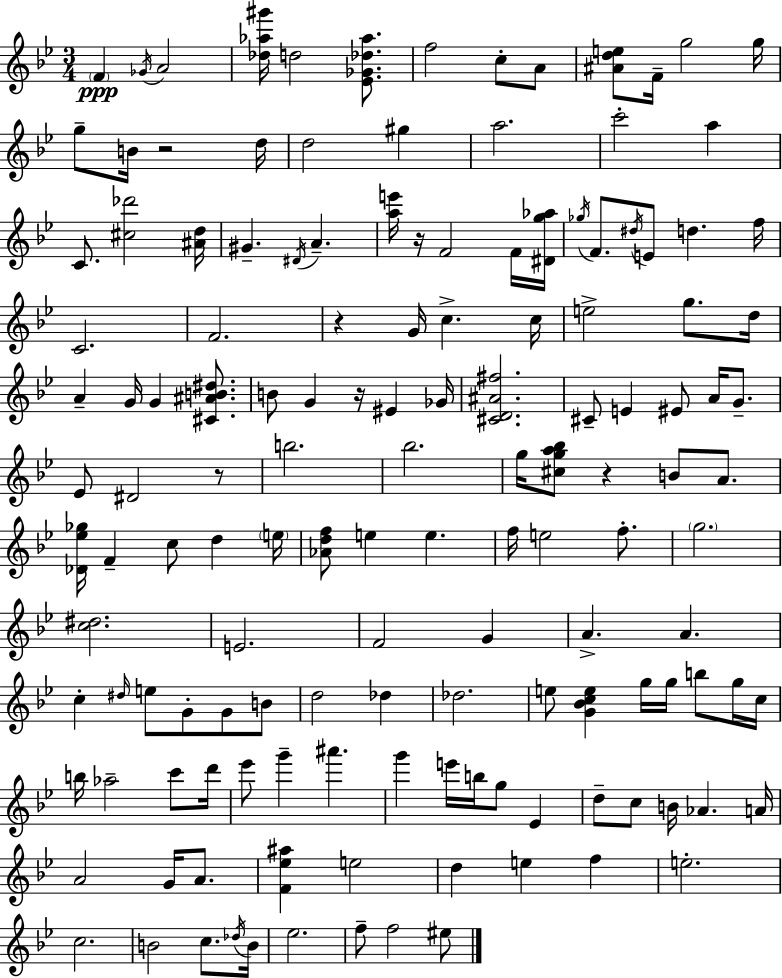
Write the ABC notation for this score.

X:1
T:
M:3/4
L:1/8
K:Gm
!ppp!F2 {/_G/2} A4 | [_d_a^g']/2 =d4 [E_G_d_a]3/2 | f4 .c A | [^Ad=e] !tenuto!F/2 g4 g/2 |
!tenuto!g =B/2 z4 d/2 | d4 ^g2 | a6 | .c'4 a2 |
C3/2 [^c_d']4 [^A=d]/2 | !tenuto!^G3 {/^D/2} !tenuto!A3 | [a=e']/2 z/2 F4 F/2 [^Dg_a]/2 | {/_g/2} F3/2 {/^d/2} =E =d3 f/2 |
C6 | F6 | z2 G/2 !accent!c3 c/2 | !accent!=e4 g3/2 d/2 |
!tenuto!A2 G/2 G2 [^C^A=B^d]3/2 | =B G2 z/2 ^E2 _G/2 | [^CD^A^f]6 | !tenuto!^C =E2 ^E A/2 !tenuto!G3/2 |
E ^D4 z | =b6 | b6 | g/2 [^cgab] z2 =B A3/2 |
[_De_g]/2 !tenuto!F2 c =d2 =e/2 | [_Adf] =e2 =e3 | f/2 =e4 .f3/2 | g6 |
[c^d]6 | =E6 | F4 G2 | !accent!A3 A3 |
.c2 {^d/2} =e .G G =B | d4 _d2 | _d6 | =e [GBc=e]2 g/2 g/2 =b g/2 c/2 |
=b/2 !tenuto!_a4 c' d'/2 | e' !tenuto!g'2 ^a'3 | g'2 =e'/2 =b/2 g _E2 | !tenuto!d c =B/2 _A3 =A/2 |
A4 G/2 A3/2 | [Fe^a]2 =e4 | d2 =e2 f2 | .=e6 |
c6 | =B4 c3/2 {/_d/2} =B/2 | e6 | !tenuto!f f4 ^e |]